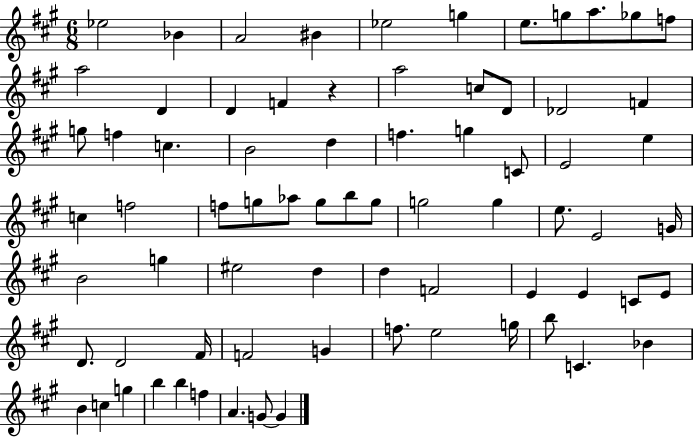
{
  \clef treble
  \numericTimeSignature
  \time 6/8
  \key a \major
  ees''2 bes'4 | a'2 bis'4 | ees''2 g''4 | e''8. g''8 a''8. ges''8 f''8 | \break a''2 d'4 | d'4 f'4 r4 | a''2 c''8 d'8 | des'2 f'4 | \break g''8 f''4 c''4. | b'2 d''4 | f''4. g''4 c'8 | e'2 e''4 | \break c''4 f''2 | f''8 g''8 aes''8 g''8 b''8 g''8 | g''2 g''4 | e''8. e'2 g'16 | \break b'2 g''4 | eis''2 d''4 | d''4 f'2 | e'4 e'4 c'8 e'8 | \break d'8. d'2 fis'16 | f'2 g'4 | f''8. e''2 g''16 | b''8 c'4. bes'4 | \break b'4 c''4 g''4 | b''4 b''4 f''4 | a'4. g'8~ g'4 | \bar "|."
}